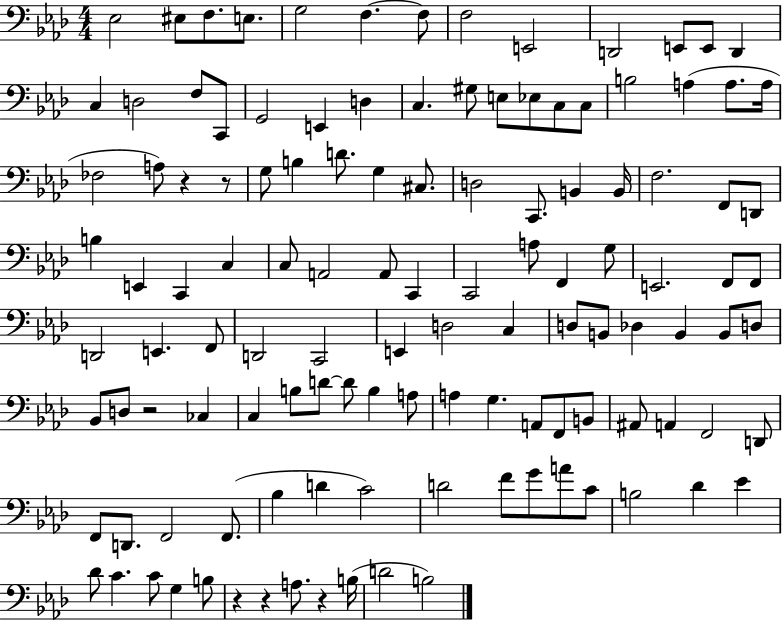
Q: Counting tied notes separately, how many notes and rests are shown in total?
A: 121